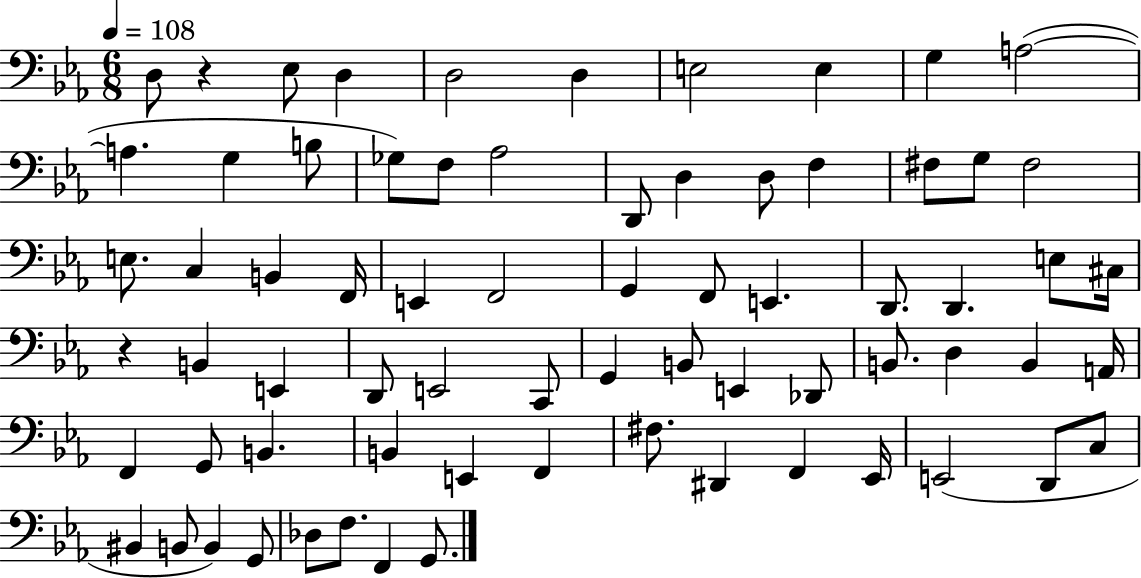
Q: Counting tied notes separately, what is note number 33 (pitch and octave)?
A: D2